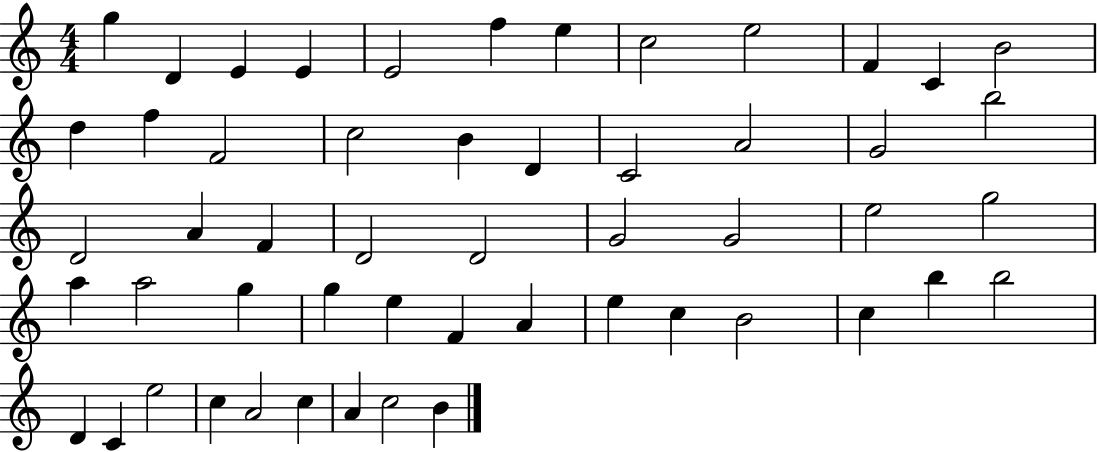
X:1
T:
M:4/4
L:1/8
K:C
g2 D2 E2 E2 | E4 f2 e2 | c4 e4 | F2 C2 B4 |
d2 f2 F4 | c4 B2 D2 | C4 A4 | G4 b4 |
D4 A2 F2 | D4 D4 | G4 G4 | e4 g4 |
a2 a4 g2 | g2 e2 F2 A2 | e2 c2 B4 | c2 b2 b4 |
D2 C2 e4 | c2 A4 c2 | A2 c4 B2 |]